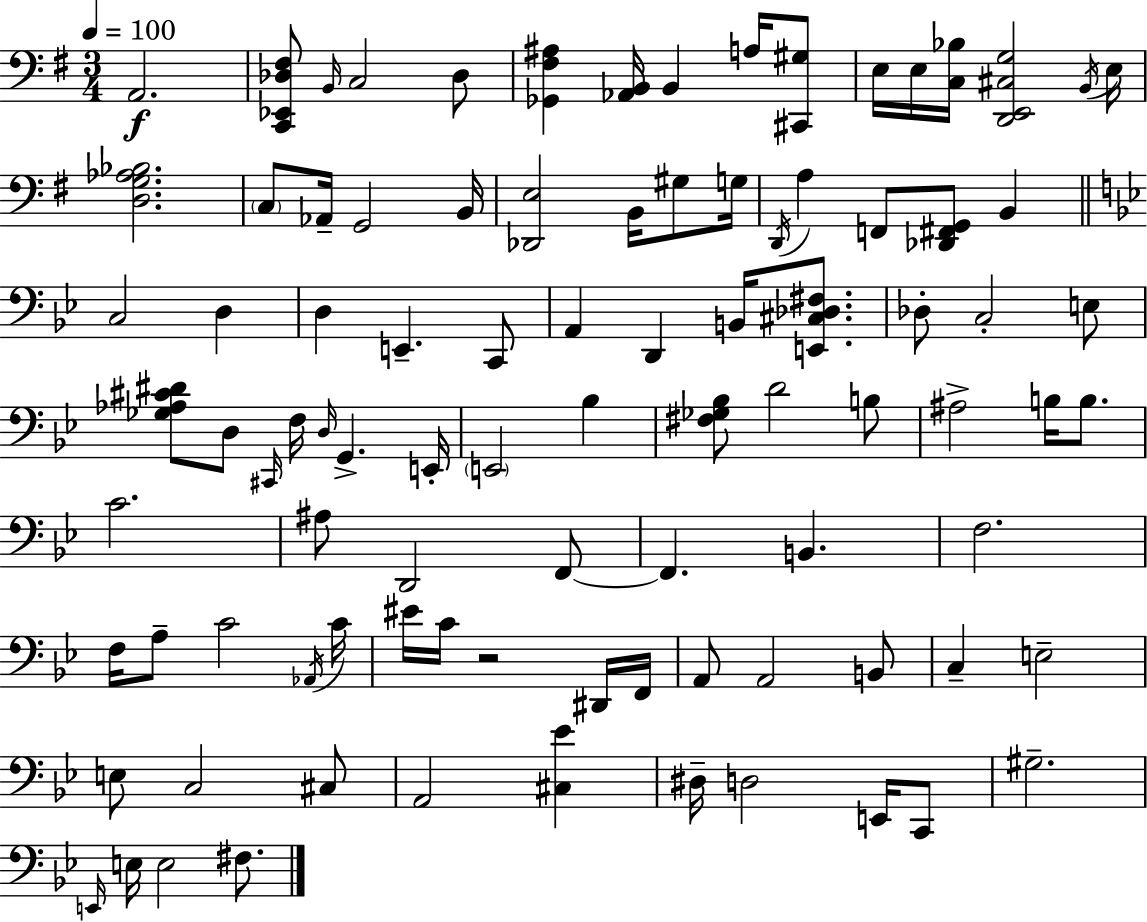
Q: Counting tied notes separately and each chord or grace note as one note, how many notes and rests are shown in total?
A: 93